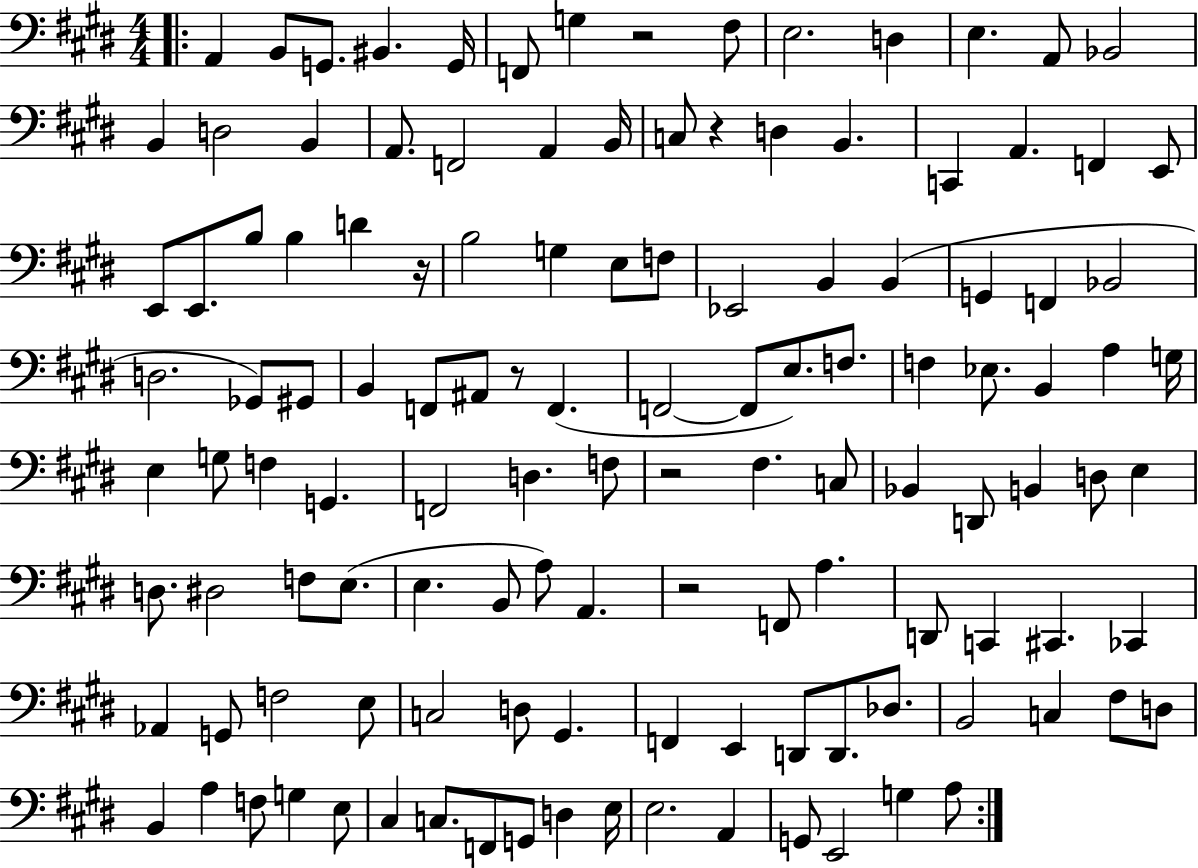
{
  \clef bass
  \numericTimeSignature
  \time 4/4
  \key e \major
  \repeat volta 2 { \bar ".|:" a,4 b,8 g,8. bis,4. g,16 | f,8 g4 r2 fis8 | e2. d4 | e4. a,8 bes,2 | \break b,4 d2 b,4 | a,8. f,2 a,4 b,16 | c8 r4 d4 b,4. | c,4 a,4. f,4 e,8 | \break e,8 e,8. b8 b4 d'4 r16 | b2 g4 e8 f8 | ees,2 b,4 b,4( | g,4 f,4 bes,2 | \break d2. ges,8) gis,8 | b,4 f,8 ais,8 r8 f,4.( | f,2~ f,8 e8.) f8. | f4 ees8. b,4 a4 g16 | \break e4 g8 f4 g,4. | f,2 d4. f8 | r2 fis4. c8 | bes,4 d,8 b,4 d8 e4 | \break d8. dis2 f8 e8.( | e4. b,8 a8) a,4. | r2 f,8 a4. | d,8 c,4 cis,4. ces,4 | \break aes,4 g,8 f2 e8 | c2 d8 gis,4. | f,4 e,4 d,8 d,8. des8. | b,2 c4 fis8 d8 | \break b,4 a4 f8 g4 e8 | cis4 c8. f,8 g,8 d4 e16 | e2. a,4 | g,8 e,2 g4 a8 | \break }
}